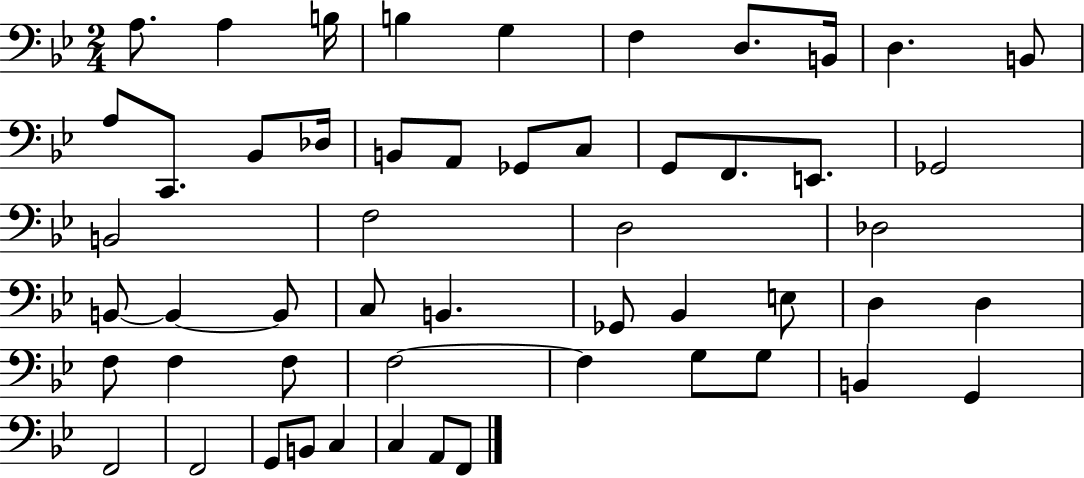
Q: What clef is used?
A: bass